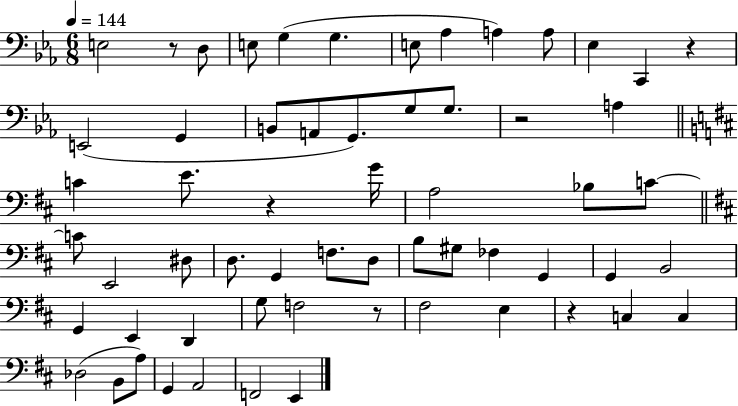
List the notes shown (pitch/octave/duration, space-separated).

E3/h R/e D3/e E3/e G3/q G3/q. E3/e Ab3/q A3/q A3/e Eb3/q C2/q R/q E2/h G2/q B2/e A2/e G2/e. G3/e G3/e. R/h A3/q C4/q E4/e. R/q G4/s A3/h Bb3/e C4/e C4/e E2/h D#3/e D3/e. G2/q F3/e. D3/e B3/e G#3/e Fb3/q G2/q G2/q B2/h G2/q E2/q D2/q G3/e F3/h R/e F#3/h E3/q R/q C3/q C3/q Db3/h B2/e A3/e G2/q A2/h F2/h E2/q